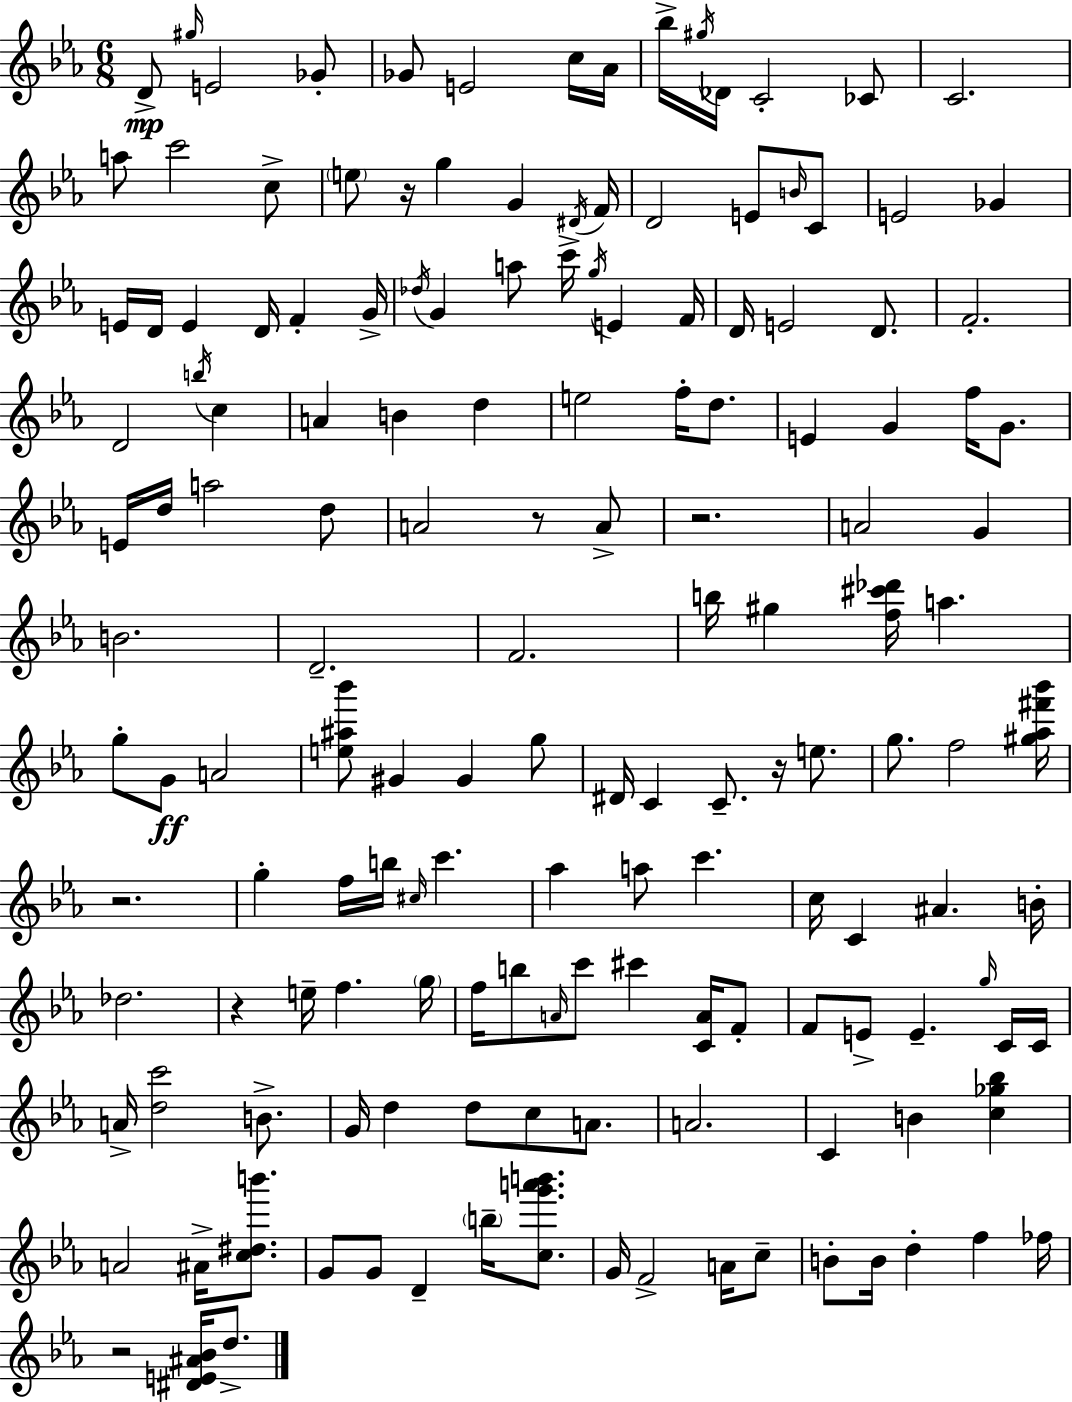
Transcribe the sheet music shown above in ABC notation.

X:1
T:
M:6/8
L:1/8
K:Eb
!mp!!accent!D {^g/2} =E4 ._G | _G =E4 c/2 A/2 | !accent!b/2 {/^g/2} _D/2 .C4 _C | C6 |
=a c'4 !accent!c | =e z/2 g2 G2 {/^D/2} F/2 | D4 =E {=B/2} C | =E4 _G2 |
=E/2 D/2 =E2 D/2 .F2 !accent!G/2 | {/_d/2} G2 =a !accent!c'/2 {/g/2} =E2 F/2 | D/2 =E4 D3/2 | .F6 |
D4 {/=b/2} c2 | =A2 =B2 d2 | =e4 .f/2 d3/2 | =E2 G2 f/2 G3/2 |
=E/2 d/2 =a4 d | =A4 z !accent!=A | z6 | =A4 G2 |
=B6 | !tenuto!D6 | F6 | =b/2 ^g2 [f^c'_d']/2 =a3 |
.g !ff!G =A4 | [=e^ab'] ^G2 ^G2 =g | ^D/2 C2 !tenuto!C3/2 z/2 =e3/2 | g3/2 f4 [^ga^f'b']/2 |
z6 | .g2 f/2 =b/2 {^c/2} =c'3 | a2 =a c'3 | c/2 C2 ^A3 .=B/2 |
_d6 | z2 !tenuto!=e/2 f3 g/2 | f/2 =b {=A/2} c' ^c'2 [=C=A]/2 .F | F !accent!=E !tenuto!=E3 {g/2} C/2 C/2 |
!accent!=A/2 [dc']4 !accent!=B3/2 | G/2 d2 d c =A3/2 | =A6 | C2 =B2 [c_g_b]2 |
=A4 !accent!^A/2 [c^d=b']3/2 | G G !tenuto!D2 !tenuto!=b/2 [cg'=a'=b']3/2 | G/2 !accent!F4 =A/2 !tenuto!c | .=B =B/2 .d2 f2 _f/2 |
z4 [^D=E^AB]/2 !accent!=d3/2 |]